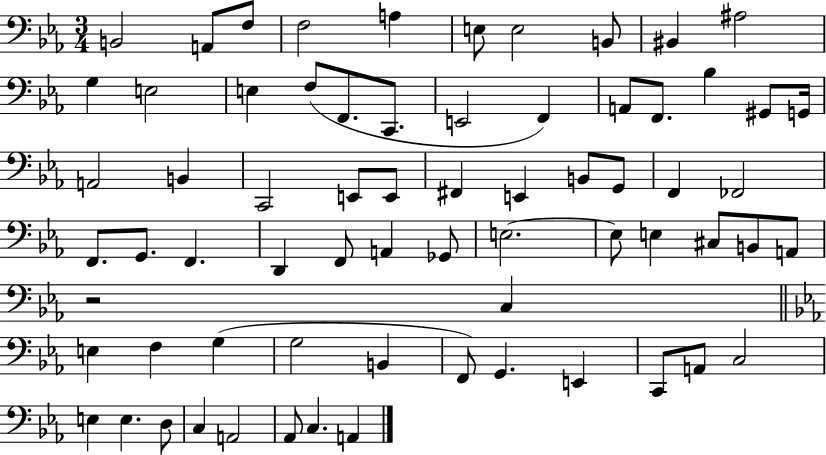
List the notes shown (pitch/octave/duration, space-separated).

B2/h A2/e F3/e F3/h A3/q E3/e E3/h B2/e B#2/q A#3/h G3/q E3/h E3/q F3/e F2/e. C2/e. E2/h F2/q A2/e F2/e. Bb3/q G#2/e G2/s A2/h B2/q C2/h E2/e E2/e F#2/q E2/q B2/e G2/e F2/q Fb2/h F2/e. G2/e. F2/q. D2/q F2/e A2/q Gb2/e E3/h. E3/e E3/q C#3/e B2/e A2/e R/h C3/q E3/q F3/q G3/q G3/h B2/q F2/e G2/q. E2/q C2/e A2/e C3/h E3/q E3/q. D3/e C3/q A2/h Ab2/e C3/q. A2/q